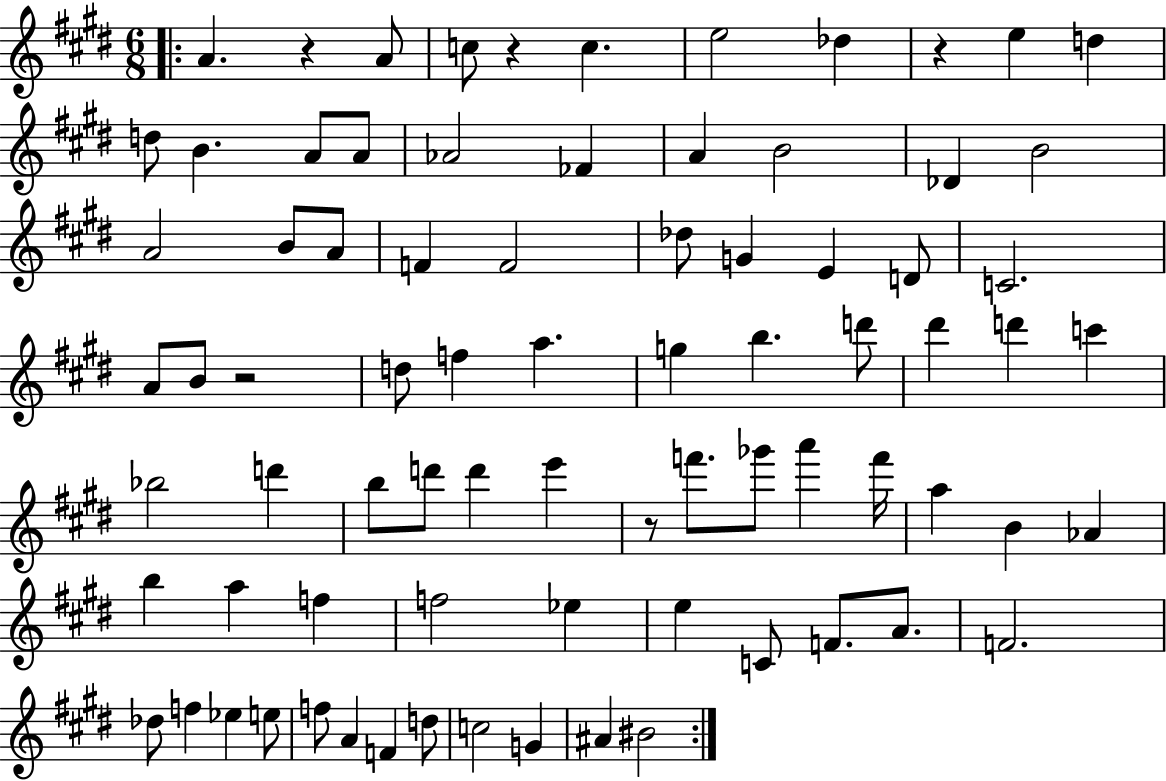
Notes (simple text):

A4/q. R/q A4/e C5/e R/q C5/q. E5/h Db5/q R/q E5/q D5/q D5/e B4/q. A4/e A4/e Ab4/h Fb4/q A4/q B4/h Db4/q B4/h A4/h B4/e A4/e F4/q F4/h Db5/e G4/q E4/q D4/e C4/h. A4/e B4/e R/h D5/e F5/q A5/q. G5/q B5/q. D6/e D#6/q D6/q C6/q Bb5/h D6/q B5/e D6/e D6/q E6/q R/e F6/e. Gb6/e A6/q F6/s A5/q B4/q Ab4/q B5/q A5/q F5/q F5/h Eb5/q E5/q C4/e F4/e. A4/e. F4/h. Db5/e F5/q Eb5/q E5/e F5/e A4/q F4/q D5/e C5/h G4/q A#4/q B#4/h